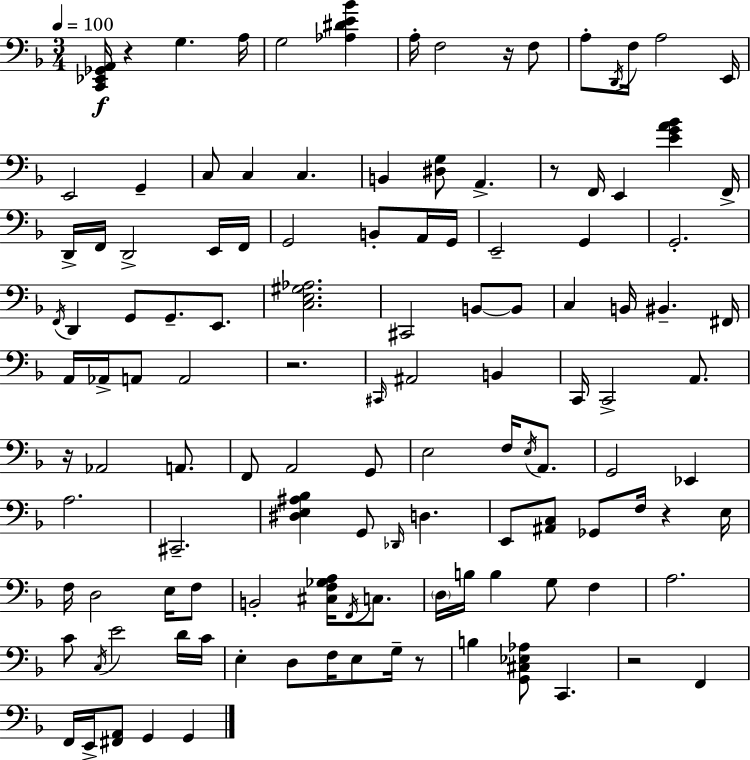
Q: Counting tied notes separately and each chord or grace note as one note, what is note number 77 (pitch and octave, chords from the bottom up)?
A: D3